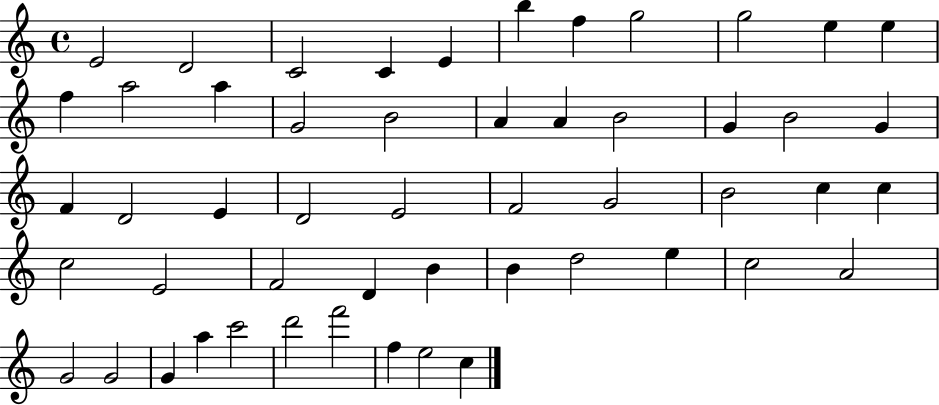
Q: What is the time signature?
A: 4/4